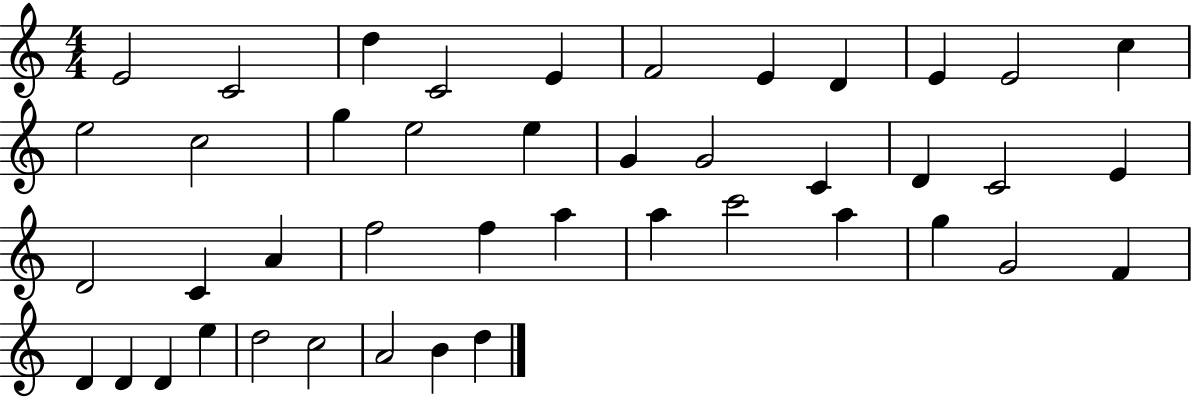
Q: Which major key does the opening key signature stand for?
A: C major